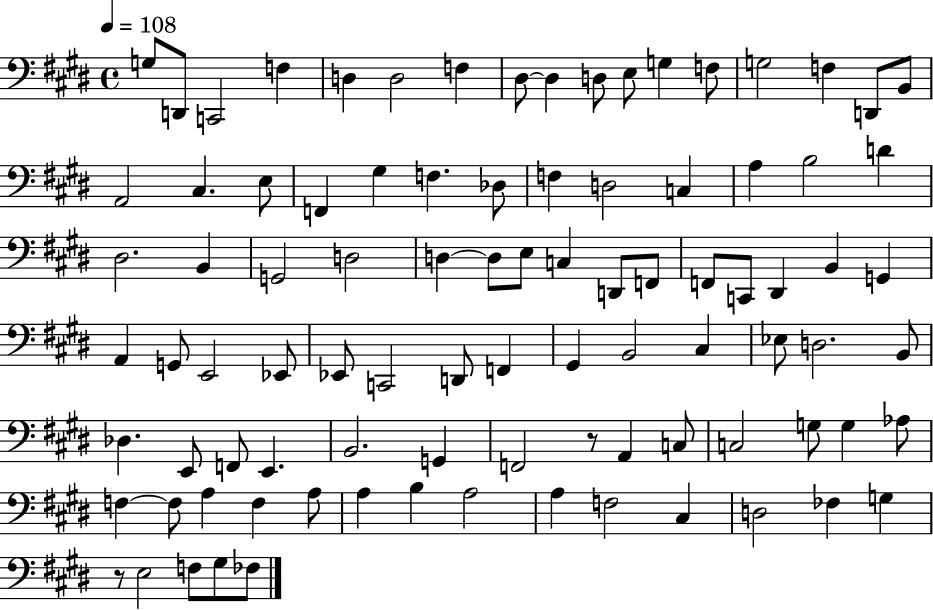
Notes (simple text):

G3/e D2/e C2/h F3/q D3/q D3/h F3/q D#3/e D#3/q D3/e E3/e G3/q F3/e G3/h F3/q D2/e B2/e A2/h C#3/q. E3/e F2/q G#3/q F3/q. Db3/e F3/q D3/h C3/q A3/q B3/h D4/q D#3/h. B2/q G2/h D3/h D3/q D3/e E3/e C3/q D2/e F2/e F2/e C2/e D#2/q B2/q G2/q A2/q G2/e E2/h Eb2/e Eb2/e C2/h D2/e F2/q G#2/q B2/h C#3/q Eb3/e D3/h. B2/e Db3/q. E2/e F2/e E2/q. B2/h. G2/q F2/h R/e A2/q C3/e C3/h G3/e G3/q Ab3/e F3/q F3/e A3/q F3/q A3/e A3/q B3/q A3/h A3/q F3/h C#3/q D3/h Fb3/q G3/q R/e E3/h F3/e G#3/e Fb3/e